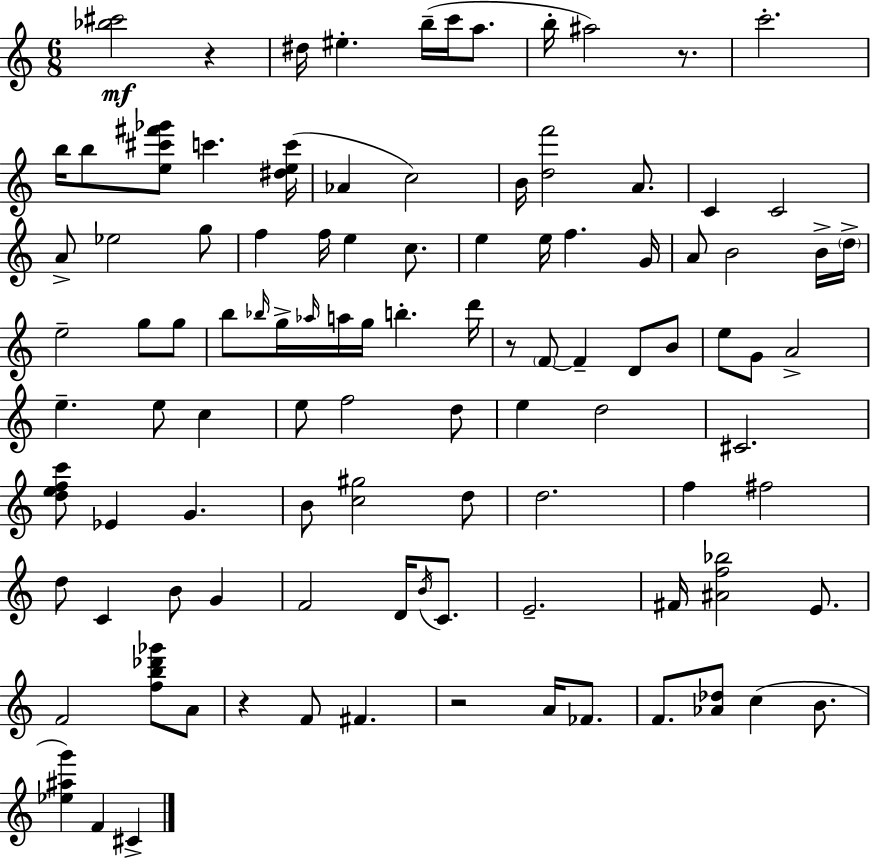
{
  \clef treble
  \numericTimeSignature
  \time 6/8
  \key c \major
  <bes'' cis'''>2\mf r4 | dis''16 eis''4.-. b''16--( c'''16 a''8. | b''16-. ais''2) r8. | c'''2.-. | \break b''16 b''8 <e'' cis''' fis''' ges'''>8 c'''4. <dis'' e'' c'''>16( | aes'4 c''2) | b'16 <d'' f'''>2 a'8. | c'4 c'2 | \break a'8-> ees''2 g''8 | f''4 f''16 e''4 c''8. | e''4 e''16 f''4. g'16 | a'8 b'2 b'16-> \parenthesize d''16-> | \break e''2-- g''8 g''8 | b''8 \grace { bes''16 } g''16-> \grace { aes''16 } a''16 g''16 b''4.-. d'''16 | r8 \parenthesize f'8~ f'4-- d'8 b'8 | e''8 g'8 a'2-> | \break e''4.-- e''8 c''4 | e''8 f''2 d''8 | e''4 d''2 | cis'2. | \break <d'' e'' f'' c'''>8 ees'4 g'4. | b'8 <c'' gis''>2 d''8 | d''2. | f''4 fis''2 | \break d''8 c'4 b'8 g'4 | f'2 d'16 \acciaccatura { b'16 } c'8. | e'2.-- | fis'16 <ais' f'' bes''>2 e'8. | \break f'2 <f'' b'' des''' ges'''>8 a'8 | r4 f'8 fis'4. | r2 a'16 fes'8. | f'8. <aes' des''>8 c''4( b'8. | \break <ees'' ais'' g'''>4) f'4 cis'4-> | \bar "|."
}